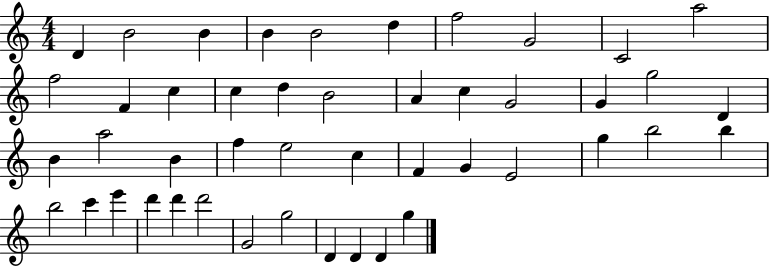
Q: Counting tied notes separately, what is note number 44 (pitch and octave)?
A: D4